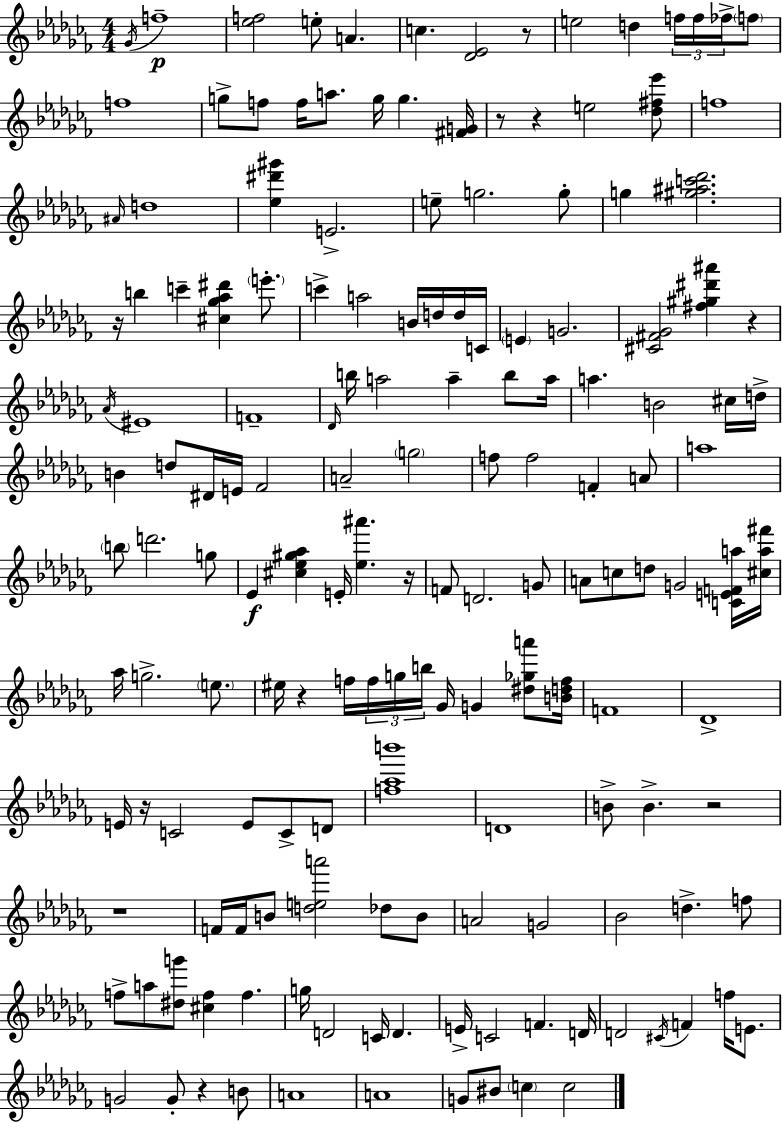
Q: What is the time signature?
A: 4/4